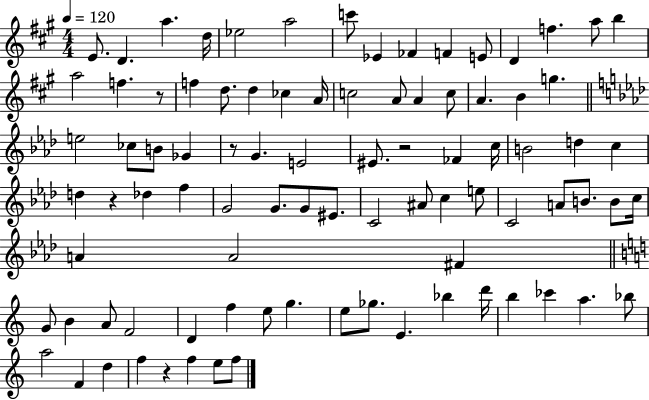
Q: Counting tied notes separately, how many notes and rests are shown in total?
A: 89